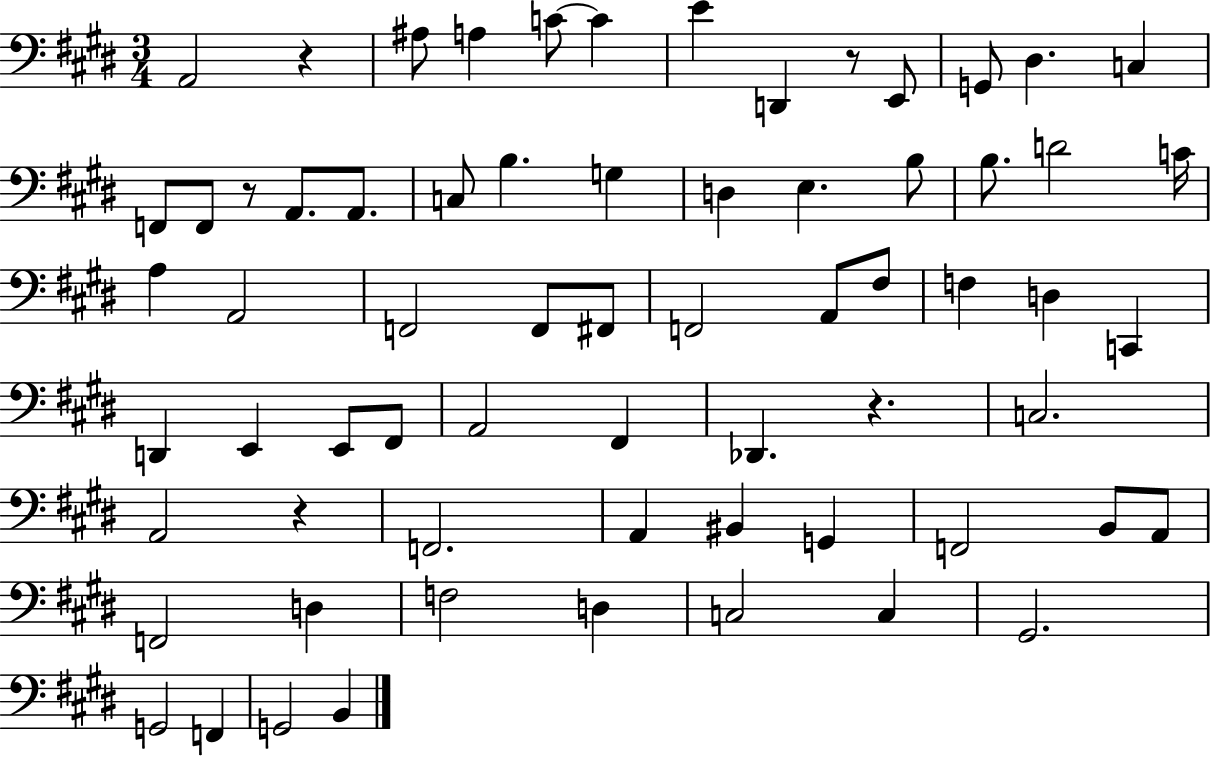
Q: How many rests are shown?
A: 5